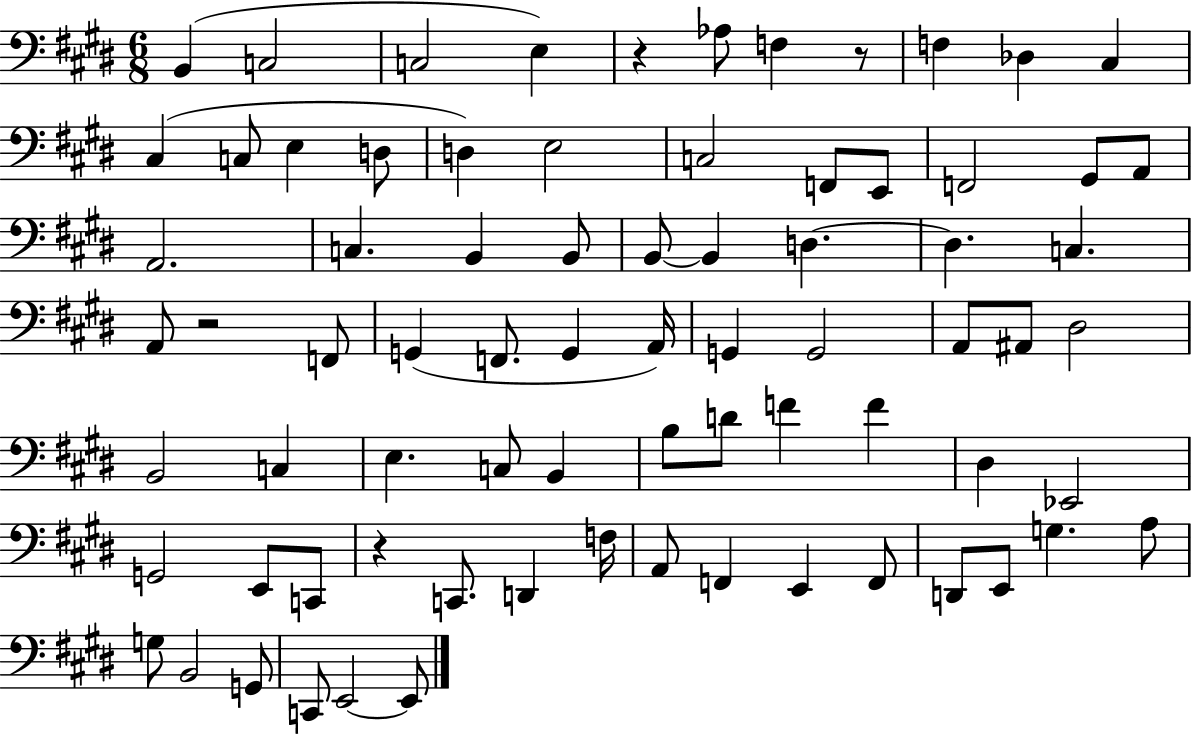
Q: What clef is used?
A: bass